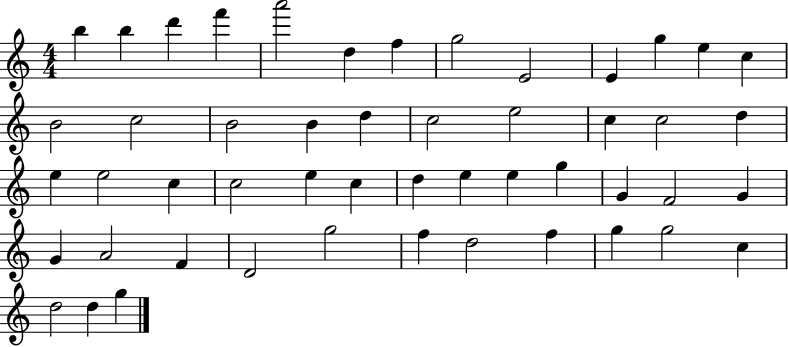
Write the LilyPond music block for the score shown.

{
  \clef treble
  \numericTimeSignature
  \time 4/4
  \key c \major
  b''4 b''4 d'''4 f'''4 | a'''2 d''4 f''4 | g''2 e'2 | e'4 g''4 e''4 c''4 | \break b'2 c''2 | b'2 b'4 d''4 | c''2 e''2 | c''4 c''2 d''4 | \break e''4 e''2 c''4 | c''2 e''4 c''4 | d''4 e''4 e''4 g''4 | g'4 f'2 g'4 | \break g'4 a'2 f'4 | d'2 g''2 | f''4 d''2 f''4 | g''4 g''2 c''4 | \break d''2 d''4 g''4 | \bar "|."
}